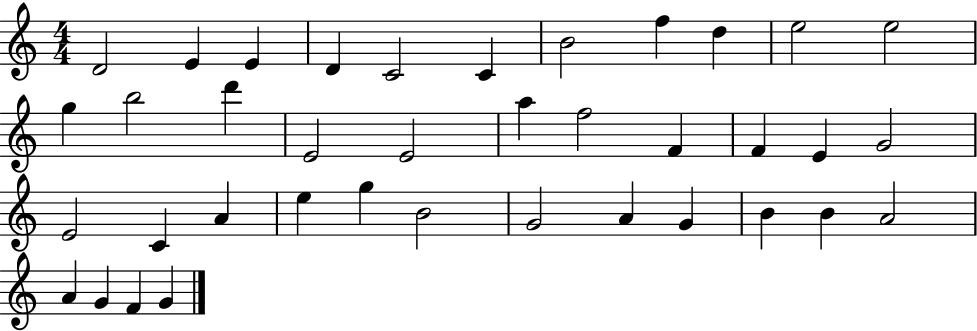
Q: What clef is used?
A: treble